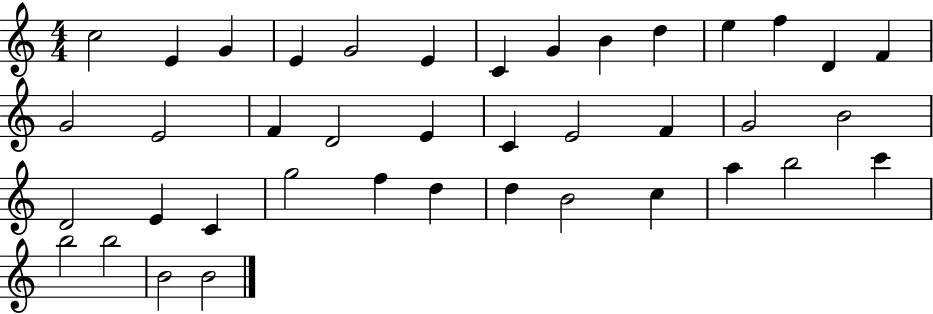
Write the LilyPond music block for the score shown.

{
  \clef treble
  \numericTimeSignature
  \time 4/4
  \key c \major
  c''2 e'4 g'4 | e'4 g'2 e'4 | c'4 g'4 b'4 d''4 | e''4 f''4 d'4 f'4 | \break g'2 e'2 | f'4 d'2 e'4 | c'4 e'2 f'4 | g'2 b'2 | \break d'2 e'4 c'4 | g''2 f''4 d''4 | d''4 b'2 c''4 | a''4 b''2 c'''4 | \break b''2 b''2 | b'2 b'2 | \bar "|."
}